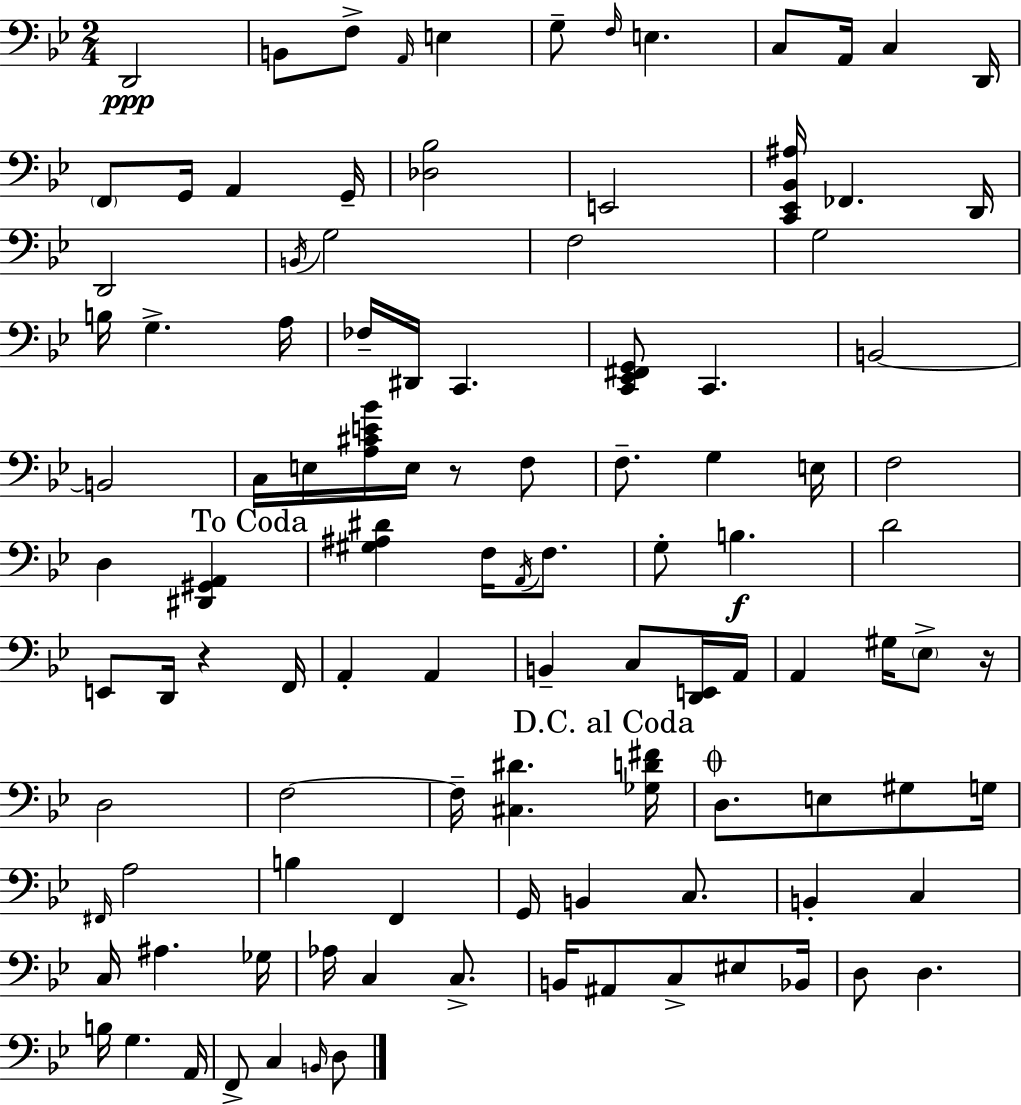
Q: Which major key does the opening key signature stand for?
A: Bb major